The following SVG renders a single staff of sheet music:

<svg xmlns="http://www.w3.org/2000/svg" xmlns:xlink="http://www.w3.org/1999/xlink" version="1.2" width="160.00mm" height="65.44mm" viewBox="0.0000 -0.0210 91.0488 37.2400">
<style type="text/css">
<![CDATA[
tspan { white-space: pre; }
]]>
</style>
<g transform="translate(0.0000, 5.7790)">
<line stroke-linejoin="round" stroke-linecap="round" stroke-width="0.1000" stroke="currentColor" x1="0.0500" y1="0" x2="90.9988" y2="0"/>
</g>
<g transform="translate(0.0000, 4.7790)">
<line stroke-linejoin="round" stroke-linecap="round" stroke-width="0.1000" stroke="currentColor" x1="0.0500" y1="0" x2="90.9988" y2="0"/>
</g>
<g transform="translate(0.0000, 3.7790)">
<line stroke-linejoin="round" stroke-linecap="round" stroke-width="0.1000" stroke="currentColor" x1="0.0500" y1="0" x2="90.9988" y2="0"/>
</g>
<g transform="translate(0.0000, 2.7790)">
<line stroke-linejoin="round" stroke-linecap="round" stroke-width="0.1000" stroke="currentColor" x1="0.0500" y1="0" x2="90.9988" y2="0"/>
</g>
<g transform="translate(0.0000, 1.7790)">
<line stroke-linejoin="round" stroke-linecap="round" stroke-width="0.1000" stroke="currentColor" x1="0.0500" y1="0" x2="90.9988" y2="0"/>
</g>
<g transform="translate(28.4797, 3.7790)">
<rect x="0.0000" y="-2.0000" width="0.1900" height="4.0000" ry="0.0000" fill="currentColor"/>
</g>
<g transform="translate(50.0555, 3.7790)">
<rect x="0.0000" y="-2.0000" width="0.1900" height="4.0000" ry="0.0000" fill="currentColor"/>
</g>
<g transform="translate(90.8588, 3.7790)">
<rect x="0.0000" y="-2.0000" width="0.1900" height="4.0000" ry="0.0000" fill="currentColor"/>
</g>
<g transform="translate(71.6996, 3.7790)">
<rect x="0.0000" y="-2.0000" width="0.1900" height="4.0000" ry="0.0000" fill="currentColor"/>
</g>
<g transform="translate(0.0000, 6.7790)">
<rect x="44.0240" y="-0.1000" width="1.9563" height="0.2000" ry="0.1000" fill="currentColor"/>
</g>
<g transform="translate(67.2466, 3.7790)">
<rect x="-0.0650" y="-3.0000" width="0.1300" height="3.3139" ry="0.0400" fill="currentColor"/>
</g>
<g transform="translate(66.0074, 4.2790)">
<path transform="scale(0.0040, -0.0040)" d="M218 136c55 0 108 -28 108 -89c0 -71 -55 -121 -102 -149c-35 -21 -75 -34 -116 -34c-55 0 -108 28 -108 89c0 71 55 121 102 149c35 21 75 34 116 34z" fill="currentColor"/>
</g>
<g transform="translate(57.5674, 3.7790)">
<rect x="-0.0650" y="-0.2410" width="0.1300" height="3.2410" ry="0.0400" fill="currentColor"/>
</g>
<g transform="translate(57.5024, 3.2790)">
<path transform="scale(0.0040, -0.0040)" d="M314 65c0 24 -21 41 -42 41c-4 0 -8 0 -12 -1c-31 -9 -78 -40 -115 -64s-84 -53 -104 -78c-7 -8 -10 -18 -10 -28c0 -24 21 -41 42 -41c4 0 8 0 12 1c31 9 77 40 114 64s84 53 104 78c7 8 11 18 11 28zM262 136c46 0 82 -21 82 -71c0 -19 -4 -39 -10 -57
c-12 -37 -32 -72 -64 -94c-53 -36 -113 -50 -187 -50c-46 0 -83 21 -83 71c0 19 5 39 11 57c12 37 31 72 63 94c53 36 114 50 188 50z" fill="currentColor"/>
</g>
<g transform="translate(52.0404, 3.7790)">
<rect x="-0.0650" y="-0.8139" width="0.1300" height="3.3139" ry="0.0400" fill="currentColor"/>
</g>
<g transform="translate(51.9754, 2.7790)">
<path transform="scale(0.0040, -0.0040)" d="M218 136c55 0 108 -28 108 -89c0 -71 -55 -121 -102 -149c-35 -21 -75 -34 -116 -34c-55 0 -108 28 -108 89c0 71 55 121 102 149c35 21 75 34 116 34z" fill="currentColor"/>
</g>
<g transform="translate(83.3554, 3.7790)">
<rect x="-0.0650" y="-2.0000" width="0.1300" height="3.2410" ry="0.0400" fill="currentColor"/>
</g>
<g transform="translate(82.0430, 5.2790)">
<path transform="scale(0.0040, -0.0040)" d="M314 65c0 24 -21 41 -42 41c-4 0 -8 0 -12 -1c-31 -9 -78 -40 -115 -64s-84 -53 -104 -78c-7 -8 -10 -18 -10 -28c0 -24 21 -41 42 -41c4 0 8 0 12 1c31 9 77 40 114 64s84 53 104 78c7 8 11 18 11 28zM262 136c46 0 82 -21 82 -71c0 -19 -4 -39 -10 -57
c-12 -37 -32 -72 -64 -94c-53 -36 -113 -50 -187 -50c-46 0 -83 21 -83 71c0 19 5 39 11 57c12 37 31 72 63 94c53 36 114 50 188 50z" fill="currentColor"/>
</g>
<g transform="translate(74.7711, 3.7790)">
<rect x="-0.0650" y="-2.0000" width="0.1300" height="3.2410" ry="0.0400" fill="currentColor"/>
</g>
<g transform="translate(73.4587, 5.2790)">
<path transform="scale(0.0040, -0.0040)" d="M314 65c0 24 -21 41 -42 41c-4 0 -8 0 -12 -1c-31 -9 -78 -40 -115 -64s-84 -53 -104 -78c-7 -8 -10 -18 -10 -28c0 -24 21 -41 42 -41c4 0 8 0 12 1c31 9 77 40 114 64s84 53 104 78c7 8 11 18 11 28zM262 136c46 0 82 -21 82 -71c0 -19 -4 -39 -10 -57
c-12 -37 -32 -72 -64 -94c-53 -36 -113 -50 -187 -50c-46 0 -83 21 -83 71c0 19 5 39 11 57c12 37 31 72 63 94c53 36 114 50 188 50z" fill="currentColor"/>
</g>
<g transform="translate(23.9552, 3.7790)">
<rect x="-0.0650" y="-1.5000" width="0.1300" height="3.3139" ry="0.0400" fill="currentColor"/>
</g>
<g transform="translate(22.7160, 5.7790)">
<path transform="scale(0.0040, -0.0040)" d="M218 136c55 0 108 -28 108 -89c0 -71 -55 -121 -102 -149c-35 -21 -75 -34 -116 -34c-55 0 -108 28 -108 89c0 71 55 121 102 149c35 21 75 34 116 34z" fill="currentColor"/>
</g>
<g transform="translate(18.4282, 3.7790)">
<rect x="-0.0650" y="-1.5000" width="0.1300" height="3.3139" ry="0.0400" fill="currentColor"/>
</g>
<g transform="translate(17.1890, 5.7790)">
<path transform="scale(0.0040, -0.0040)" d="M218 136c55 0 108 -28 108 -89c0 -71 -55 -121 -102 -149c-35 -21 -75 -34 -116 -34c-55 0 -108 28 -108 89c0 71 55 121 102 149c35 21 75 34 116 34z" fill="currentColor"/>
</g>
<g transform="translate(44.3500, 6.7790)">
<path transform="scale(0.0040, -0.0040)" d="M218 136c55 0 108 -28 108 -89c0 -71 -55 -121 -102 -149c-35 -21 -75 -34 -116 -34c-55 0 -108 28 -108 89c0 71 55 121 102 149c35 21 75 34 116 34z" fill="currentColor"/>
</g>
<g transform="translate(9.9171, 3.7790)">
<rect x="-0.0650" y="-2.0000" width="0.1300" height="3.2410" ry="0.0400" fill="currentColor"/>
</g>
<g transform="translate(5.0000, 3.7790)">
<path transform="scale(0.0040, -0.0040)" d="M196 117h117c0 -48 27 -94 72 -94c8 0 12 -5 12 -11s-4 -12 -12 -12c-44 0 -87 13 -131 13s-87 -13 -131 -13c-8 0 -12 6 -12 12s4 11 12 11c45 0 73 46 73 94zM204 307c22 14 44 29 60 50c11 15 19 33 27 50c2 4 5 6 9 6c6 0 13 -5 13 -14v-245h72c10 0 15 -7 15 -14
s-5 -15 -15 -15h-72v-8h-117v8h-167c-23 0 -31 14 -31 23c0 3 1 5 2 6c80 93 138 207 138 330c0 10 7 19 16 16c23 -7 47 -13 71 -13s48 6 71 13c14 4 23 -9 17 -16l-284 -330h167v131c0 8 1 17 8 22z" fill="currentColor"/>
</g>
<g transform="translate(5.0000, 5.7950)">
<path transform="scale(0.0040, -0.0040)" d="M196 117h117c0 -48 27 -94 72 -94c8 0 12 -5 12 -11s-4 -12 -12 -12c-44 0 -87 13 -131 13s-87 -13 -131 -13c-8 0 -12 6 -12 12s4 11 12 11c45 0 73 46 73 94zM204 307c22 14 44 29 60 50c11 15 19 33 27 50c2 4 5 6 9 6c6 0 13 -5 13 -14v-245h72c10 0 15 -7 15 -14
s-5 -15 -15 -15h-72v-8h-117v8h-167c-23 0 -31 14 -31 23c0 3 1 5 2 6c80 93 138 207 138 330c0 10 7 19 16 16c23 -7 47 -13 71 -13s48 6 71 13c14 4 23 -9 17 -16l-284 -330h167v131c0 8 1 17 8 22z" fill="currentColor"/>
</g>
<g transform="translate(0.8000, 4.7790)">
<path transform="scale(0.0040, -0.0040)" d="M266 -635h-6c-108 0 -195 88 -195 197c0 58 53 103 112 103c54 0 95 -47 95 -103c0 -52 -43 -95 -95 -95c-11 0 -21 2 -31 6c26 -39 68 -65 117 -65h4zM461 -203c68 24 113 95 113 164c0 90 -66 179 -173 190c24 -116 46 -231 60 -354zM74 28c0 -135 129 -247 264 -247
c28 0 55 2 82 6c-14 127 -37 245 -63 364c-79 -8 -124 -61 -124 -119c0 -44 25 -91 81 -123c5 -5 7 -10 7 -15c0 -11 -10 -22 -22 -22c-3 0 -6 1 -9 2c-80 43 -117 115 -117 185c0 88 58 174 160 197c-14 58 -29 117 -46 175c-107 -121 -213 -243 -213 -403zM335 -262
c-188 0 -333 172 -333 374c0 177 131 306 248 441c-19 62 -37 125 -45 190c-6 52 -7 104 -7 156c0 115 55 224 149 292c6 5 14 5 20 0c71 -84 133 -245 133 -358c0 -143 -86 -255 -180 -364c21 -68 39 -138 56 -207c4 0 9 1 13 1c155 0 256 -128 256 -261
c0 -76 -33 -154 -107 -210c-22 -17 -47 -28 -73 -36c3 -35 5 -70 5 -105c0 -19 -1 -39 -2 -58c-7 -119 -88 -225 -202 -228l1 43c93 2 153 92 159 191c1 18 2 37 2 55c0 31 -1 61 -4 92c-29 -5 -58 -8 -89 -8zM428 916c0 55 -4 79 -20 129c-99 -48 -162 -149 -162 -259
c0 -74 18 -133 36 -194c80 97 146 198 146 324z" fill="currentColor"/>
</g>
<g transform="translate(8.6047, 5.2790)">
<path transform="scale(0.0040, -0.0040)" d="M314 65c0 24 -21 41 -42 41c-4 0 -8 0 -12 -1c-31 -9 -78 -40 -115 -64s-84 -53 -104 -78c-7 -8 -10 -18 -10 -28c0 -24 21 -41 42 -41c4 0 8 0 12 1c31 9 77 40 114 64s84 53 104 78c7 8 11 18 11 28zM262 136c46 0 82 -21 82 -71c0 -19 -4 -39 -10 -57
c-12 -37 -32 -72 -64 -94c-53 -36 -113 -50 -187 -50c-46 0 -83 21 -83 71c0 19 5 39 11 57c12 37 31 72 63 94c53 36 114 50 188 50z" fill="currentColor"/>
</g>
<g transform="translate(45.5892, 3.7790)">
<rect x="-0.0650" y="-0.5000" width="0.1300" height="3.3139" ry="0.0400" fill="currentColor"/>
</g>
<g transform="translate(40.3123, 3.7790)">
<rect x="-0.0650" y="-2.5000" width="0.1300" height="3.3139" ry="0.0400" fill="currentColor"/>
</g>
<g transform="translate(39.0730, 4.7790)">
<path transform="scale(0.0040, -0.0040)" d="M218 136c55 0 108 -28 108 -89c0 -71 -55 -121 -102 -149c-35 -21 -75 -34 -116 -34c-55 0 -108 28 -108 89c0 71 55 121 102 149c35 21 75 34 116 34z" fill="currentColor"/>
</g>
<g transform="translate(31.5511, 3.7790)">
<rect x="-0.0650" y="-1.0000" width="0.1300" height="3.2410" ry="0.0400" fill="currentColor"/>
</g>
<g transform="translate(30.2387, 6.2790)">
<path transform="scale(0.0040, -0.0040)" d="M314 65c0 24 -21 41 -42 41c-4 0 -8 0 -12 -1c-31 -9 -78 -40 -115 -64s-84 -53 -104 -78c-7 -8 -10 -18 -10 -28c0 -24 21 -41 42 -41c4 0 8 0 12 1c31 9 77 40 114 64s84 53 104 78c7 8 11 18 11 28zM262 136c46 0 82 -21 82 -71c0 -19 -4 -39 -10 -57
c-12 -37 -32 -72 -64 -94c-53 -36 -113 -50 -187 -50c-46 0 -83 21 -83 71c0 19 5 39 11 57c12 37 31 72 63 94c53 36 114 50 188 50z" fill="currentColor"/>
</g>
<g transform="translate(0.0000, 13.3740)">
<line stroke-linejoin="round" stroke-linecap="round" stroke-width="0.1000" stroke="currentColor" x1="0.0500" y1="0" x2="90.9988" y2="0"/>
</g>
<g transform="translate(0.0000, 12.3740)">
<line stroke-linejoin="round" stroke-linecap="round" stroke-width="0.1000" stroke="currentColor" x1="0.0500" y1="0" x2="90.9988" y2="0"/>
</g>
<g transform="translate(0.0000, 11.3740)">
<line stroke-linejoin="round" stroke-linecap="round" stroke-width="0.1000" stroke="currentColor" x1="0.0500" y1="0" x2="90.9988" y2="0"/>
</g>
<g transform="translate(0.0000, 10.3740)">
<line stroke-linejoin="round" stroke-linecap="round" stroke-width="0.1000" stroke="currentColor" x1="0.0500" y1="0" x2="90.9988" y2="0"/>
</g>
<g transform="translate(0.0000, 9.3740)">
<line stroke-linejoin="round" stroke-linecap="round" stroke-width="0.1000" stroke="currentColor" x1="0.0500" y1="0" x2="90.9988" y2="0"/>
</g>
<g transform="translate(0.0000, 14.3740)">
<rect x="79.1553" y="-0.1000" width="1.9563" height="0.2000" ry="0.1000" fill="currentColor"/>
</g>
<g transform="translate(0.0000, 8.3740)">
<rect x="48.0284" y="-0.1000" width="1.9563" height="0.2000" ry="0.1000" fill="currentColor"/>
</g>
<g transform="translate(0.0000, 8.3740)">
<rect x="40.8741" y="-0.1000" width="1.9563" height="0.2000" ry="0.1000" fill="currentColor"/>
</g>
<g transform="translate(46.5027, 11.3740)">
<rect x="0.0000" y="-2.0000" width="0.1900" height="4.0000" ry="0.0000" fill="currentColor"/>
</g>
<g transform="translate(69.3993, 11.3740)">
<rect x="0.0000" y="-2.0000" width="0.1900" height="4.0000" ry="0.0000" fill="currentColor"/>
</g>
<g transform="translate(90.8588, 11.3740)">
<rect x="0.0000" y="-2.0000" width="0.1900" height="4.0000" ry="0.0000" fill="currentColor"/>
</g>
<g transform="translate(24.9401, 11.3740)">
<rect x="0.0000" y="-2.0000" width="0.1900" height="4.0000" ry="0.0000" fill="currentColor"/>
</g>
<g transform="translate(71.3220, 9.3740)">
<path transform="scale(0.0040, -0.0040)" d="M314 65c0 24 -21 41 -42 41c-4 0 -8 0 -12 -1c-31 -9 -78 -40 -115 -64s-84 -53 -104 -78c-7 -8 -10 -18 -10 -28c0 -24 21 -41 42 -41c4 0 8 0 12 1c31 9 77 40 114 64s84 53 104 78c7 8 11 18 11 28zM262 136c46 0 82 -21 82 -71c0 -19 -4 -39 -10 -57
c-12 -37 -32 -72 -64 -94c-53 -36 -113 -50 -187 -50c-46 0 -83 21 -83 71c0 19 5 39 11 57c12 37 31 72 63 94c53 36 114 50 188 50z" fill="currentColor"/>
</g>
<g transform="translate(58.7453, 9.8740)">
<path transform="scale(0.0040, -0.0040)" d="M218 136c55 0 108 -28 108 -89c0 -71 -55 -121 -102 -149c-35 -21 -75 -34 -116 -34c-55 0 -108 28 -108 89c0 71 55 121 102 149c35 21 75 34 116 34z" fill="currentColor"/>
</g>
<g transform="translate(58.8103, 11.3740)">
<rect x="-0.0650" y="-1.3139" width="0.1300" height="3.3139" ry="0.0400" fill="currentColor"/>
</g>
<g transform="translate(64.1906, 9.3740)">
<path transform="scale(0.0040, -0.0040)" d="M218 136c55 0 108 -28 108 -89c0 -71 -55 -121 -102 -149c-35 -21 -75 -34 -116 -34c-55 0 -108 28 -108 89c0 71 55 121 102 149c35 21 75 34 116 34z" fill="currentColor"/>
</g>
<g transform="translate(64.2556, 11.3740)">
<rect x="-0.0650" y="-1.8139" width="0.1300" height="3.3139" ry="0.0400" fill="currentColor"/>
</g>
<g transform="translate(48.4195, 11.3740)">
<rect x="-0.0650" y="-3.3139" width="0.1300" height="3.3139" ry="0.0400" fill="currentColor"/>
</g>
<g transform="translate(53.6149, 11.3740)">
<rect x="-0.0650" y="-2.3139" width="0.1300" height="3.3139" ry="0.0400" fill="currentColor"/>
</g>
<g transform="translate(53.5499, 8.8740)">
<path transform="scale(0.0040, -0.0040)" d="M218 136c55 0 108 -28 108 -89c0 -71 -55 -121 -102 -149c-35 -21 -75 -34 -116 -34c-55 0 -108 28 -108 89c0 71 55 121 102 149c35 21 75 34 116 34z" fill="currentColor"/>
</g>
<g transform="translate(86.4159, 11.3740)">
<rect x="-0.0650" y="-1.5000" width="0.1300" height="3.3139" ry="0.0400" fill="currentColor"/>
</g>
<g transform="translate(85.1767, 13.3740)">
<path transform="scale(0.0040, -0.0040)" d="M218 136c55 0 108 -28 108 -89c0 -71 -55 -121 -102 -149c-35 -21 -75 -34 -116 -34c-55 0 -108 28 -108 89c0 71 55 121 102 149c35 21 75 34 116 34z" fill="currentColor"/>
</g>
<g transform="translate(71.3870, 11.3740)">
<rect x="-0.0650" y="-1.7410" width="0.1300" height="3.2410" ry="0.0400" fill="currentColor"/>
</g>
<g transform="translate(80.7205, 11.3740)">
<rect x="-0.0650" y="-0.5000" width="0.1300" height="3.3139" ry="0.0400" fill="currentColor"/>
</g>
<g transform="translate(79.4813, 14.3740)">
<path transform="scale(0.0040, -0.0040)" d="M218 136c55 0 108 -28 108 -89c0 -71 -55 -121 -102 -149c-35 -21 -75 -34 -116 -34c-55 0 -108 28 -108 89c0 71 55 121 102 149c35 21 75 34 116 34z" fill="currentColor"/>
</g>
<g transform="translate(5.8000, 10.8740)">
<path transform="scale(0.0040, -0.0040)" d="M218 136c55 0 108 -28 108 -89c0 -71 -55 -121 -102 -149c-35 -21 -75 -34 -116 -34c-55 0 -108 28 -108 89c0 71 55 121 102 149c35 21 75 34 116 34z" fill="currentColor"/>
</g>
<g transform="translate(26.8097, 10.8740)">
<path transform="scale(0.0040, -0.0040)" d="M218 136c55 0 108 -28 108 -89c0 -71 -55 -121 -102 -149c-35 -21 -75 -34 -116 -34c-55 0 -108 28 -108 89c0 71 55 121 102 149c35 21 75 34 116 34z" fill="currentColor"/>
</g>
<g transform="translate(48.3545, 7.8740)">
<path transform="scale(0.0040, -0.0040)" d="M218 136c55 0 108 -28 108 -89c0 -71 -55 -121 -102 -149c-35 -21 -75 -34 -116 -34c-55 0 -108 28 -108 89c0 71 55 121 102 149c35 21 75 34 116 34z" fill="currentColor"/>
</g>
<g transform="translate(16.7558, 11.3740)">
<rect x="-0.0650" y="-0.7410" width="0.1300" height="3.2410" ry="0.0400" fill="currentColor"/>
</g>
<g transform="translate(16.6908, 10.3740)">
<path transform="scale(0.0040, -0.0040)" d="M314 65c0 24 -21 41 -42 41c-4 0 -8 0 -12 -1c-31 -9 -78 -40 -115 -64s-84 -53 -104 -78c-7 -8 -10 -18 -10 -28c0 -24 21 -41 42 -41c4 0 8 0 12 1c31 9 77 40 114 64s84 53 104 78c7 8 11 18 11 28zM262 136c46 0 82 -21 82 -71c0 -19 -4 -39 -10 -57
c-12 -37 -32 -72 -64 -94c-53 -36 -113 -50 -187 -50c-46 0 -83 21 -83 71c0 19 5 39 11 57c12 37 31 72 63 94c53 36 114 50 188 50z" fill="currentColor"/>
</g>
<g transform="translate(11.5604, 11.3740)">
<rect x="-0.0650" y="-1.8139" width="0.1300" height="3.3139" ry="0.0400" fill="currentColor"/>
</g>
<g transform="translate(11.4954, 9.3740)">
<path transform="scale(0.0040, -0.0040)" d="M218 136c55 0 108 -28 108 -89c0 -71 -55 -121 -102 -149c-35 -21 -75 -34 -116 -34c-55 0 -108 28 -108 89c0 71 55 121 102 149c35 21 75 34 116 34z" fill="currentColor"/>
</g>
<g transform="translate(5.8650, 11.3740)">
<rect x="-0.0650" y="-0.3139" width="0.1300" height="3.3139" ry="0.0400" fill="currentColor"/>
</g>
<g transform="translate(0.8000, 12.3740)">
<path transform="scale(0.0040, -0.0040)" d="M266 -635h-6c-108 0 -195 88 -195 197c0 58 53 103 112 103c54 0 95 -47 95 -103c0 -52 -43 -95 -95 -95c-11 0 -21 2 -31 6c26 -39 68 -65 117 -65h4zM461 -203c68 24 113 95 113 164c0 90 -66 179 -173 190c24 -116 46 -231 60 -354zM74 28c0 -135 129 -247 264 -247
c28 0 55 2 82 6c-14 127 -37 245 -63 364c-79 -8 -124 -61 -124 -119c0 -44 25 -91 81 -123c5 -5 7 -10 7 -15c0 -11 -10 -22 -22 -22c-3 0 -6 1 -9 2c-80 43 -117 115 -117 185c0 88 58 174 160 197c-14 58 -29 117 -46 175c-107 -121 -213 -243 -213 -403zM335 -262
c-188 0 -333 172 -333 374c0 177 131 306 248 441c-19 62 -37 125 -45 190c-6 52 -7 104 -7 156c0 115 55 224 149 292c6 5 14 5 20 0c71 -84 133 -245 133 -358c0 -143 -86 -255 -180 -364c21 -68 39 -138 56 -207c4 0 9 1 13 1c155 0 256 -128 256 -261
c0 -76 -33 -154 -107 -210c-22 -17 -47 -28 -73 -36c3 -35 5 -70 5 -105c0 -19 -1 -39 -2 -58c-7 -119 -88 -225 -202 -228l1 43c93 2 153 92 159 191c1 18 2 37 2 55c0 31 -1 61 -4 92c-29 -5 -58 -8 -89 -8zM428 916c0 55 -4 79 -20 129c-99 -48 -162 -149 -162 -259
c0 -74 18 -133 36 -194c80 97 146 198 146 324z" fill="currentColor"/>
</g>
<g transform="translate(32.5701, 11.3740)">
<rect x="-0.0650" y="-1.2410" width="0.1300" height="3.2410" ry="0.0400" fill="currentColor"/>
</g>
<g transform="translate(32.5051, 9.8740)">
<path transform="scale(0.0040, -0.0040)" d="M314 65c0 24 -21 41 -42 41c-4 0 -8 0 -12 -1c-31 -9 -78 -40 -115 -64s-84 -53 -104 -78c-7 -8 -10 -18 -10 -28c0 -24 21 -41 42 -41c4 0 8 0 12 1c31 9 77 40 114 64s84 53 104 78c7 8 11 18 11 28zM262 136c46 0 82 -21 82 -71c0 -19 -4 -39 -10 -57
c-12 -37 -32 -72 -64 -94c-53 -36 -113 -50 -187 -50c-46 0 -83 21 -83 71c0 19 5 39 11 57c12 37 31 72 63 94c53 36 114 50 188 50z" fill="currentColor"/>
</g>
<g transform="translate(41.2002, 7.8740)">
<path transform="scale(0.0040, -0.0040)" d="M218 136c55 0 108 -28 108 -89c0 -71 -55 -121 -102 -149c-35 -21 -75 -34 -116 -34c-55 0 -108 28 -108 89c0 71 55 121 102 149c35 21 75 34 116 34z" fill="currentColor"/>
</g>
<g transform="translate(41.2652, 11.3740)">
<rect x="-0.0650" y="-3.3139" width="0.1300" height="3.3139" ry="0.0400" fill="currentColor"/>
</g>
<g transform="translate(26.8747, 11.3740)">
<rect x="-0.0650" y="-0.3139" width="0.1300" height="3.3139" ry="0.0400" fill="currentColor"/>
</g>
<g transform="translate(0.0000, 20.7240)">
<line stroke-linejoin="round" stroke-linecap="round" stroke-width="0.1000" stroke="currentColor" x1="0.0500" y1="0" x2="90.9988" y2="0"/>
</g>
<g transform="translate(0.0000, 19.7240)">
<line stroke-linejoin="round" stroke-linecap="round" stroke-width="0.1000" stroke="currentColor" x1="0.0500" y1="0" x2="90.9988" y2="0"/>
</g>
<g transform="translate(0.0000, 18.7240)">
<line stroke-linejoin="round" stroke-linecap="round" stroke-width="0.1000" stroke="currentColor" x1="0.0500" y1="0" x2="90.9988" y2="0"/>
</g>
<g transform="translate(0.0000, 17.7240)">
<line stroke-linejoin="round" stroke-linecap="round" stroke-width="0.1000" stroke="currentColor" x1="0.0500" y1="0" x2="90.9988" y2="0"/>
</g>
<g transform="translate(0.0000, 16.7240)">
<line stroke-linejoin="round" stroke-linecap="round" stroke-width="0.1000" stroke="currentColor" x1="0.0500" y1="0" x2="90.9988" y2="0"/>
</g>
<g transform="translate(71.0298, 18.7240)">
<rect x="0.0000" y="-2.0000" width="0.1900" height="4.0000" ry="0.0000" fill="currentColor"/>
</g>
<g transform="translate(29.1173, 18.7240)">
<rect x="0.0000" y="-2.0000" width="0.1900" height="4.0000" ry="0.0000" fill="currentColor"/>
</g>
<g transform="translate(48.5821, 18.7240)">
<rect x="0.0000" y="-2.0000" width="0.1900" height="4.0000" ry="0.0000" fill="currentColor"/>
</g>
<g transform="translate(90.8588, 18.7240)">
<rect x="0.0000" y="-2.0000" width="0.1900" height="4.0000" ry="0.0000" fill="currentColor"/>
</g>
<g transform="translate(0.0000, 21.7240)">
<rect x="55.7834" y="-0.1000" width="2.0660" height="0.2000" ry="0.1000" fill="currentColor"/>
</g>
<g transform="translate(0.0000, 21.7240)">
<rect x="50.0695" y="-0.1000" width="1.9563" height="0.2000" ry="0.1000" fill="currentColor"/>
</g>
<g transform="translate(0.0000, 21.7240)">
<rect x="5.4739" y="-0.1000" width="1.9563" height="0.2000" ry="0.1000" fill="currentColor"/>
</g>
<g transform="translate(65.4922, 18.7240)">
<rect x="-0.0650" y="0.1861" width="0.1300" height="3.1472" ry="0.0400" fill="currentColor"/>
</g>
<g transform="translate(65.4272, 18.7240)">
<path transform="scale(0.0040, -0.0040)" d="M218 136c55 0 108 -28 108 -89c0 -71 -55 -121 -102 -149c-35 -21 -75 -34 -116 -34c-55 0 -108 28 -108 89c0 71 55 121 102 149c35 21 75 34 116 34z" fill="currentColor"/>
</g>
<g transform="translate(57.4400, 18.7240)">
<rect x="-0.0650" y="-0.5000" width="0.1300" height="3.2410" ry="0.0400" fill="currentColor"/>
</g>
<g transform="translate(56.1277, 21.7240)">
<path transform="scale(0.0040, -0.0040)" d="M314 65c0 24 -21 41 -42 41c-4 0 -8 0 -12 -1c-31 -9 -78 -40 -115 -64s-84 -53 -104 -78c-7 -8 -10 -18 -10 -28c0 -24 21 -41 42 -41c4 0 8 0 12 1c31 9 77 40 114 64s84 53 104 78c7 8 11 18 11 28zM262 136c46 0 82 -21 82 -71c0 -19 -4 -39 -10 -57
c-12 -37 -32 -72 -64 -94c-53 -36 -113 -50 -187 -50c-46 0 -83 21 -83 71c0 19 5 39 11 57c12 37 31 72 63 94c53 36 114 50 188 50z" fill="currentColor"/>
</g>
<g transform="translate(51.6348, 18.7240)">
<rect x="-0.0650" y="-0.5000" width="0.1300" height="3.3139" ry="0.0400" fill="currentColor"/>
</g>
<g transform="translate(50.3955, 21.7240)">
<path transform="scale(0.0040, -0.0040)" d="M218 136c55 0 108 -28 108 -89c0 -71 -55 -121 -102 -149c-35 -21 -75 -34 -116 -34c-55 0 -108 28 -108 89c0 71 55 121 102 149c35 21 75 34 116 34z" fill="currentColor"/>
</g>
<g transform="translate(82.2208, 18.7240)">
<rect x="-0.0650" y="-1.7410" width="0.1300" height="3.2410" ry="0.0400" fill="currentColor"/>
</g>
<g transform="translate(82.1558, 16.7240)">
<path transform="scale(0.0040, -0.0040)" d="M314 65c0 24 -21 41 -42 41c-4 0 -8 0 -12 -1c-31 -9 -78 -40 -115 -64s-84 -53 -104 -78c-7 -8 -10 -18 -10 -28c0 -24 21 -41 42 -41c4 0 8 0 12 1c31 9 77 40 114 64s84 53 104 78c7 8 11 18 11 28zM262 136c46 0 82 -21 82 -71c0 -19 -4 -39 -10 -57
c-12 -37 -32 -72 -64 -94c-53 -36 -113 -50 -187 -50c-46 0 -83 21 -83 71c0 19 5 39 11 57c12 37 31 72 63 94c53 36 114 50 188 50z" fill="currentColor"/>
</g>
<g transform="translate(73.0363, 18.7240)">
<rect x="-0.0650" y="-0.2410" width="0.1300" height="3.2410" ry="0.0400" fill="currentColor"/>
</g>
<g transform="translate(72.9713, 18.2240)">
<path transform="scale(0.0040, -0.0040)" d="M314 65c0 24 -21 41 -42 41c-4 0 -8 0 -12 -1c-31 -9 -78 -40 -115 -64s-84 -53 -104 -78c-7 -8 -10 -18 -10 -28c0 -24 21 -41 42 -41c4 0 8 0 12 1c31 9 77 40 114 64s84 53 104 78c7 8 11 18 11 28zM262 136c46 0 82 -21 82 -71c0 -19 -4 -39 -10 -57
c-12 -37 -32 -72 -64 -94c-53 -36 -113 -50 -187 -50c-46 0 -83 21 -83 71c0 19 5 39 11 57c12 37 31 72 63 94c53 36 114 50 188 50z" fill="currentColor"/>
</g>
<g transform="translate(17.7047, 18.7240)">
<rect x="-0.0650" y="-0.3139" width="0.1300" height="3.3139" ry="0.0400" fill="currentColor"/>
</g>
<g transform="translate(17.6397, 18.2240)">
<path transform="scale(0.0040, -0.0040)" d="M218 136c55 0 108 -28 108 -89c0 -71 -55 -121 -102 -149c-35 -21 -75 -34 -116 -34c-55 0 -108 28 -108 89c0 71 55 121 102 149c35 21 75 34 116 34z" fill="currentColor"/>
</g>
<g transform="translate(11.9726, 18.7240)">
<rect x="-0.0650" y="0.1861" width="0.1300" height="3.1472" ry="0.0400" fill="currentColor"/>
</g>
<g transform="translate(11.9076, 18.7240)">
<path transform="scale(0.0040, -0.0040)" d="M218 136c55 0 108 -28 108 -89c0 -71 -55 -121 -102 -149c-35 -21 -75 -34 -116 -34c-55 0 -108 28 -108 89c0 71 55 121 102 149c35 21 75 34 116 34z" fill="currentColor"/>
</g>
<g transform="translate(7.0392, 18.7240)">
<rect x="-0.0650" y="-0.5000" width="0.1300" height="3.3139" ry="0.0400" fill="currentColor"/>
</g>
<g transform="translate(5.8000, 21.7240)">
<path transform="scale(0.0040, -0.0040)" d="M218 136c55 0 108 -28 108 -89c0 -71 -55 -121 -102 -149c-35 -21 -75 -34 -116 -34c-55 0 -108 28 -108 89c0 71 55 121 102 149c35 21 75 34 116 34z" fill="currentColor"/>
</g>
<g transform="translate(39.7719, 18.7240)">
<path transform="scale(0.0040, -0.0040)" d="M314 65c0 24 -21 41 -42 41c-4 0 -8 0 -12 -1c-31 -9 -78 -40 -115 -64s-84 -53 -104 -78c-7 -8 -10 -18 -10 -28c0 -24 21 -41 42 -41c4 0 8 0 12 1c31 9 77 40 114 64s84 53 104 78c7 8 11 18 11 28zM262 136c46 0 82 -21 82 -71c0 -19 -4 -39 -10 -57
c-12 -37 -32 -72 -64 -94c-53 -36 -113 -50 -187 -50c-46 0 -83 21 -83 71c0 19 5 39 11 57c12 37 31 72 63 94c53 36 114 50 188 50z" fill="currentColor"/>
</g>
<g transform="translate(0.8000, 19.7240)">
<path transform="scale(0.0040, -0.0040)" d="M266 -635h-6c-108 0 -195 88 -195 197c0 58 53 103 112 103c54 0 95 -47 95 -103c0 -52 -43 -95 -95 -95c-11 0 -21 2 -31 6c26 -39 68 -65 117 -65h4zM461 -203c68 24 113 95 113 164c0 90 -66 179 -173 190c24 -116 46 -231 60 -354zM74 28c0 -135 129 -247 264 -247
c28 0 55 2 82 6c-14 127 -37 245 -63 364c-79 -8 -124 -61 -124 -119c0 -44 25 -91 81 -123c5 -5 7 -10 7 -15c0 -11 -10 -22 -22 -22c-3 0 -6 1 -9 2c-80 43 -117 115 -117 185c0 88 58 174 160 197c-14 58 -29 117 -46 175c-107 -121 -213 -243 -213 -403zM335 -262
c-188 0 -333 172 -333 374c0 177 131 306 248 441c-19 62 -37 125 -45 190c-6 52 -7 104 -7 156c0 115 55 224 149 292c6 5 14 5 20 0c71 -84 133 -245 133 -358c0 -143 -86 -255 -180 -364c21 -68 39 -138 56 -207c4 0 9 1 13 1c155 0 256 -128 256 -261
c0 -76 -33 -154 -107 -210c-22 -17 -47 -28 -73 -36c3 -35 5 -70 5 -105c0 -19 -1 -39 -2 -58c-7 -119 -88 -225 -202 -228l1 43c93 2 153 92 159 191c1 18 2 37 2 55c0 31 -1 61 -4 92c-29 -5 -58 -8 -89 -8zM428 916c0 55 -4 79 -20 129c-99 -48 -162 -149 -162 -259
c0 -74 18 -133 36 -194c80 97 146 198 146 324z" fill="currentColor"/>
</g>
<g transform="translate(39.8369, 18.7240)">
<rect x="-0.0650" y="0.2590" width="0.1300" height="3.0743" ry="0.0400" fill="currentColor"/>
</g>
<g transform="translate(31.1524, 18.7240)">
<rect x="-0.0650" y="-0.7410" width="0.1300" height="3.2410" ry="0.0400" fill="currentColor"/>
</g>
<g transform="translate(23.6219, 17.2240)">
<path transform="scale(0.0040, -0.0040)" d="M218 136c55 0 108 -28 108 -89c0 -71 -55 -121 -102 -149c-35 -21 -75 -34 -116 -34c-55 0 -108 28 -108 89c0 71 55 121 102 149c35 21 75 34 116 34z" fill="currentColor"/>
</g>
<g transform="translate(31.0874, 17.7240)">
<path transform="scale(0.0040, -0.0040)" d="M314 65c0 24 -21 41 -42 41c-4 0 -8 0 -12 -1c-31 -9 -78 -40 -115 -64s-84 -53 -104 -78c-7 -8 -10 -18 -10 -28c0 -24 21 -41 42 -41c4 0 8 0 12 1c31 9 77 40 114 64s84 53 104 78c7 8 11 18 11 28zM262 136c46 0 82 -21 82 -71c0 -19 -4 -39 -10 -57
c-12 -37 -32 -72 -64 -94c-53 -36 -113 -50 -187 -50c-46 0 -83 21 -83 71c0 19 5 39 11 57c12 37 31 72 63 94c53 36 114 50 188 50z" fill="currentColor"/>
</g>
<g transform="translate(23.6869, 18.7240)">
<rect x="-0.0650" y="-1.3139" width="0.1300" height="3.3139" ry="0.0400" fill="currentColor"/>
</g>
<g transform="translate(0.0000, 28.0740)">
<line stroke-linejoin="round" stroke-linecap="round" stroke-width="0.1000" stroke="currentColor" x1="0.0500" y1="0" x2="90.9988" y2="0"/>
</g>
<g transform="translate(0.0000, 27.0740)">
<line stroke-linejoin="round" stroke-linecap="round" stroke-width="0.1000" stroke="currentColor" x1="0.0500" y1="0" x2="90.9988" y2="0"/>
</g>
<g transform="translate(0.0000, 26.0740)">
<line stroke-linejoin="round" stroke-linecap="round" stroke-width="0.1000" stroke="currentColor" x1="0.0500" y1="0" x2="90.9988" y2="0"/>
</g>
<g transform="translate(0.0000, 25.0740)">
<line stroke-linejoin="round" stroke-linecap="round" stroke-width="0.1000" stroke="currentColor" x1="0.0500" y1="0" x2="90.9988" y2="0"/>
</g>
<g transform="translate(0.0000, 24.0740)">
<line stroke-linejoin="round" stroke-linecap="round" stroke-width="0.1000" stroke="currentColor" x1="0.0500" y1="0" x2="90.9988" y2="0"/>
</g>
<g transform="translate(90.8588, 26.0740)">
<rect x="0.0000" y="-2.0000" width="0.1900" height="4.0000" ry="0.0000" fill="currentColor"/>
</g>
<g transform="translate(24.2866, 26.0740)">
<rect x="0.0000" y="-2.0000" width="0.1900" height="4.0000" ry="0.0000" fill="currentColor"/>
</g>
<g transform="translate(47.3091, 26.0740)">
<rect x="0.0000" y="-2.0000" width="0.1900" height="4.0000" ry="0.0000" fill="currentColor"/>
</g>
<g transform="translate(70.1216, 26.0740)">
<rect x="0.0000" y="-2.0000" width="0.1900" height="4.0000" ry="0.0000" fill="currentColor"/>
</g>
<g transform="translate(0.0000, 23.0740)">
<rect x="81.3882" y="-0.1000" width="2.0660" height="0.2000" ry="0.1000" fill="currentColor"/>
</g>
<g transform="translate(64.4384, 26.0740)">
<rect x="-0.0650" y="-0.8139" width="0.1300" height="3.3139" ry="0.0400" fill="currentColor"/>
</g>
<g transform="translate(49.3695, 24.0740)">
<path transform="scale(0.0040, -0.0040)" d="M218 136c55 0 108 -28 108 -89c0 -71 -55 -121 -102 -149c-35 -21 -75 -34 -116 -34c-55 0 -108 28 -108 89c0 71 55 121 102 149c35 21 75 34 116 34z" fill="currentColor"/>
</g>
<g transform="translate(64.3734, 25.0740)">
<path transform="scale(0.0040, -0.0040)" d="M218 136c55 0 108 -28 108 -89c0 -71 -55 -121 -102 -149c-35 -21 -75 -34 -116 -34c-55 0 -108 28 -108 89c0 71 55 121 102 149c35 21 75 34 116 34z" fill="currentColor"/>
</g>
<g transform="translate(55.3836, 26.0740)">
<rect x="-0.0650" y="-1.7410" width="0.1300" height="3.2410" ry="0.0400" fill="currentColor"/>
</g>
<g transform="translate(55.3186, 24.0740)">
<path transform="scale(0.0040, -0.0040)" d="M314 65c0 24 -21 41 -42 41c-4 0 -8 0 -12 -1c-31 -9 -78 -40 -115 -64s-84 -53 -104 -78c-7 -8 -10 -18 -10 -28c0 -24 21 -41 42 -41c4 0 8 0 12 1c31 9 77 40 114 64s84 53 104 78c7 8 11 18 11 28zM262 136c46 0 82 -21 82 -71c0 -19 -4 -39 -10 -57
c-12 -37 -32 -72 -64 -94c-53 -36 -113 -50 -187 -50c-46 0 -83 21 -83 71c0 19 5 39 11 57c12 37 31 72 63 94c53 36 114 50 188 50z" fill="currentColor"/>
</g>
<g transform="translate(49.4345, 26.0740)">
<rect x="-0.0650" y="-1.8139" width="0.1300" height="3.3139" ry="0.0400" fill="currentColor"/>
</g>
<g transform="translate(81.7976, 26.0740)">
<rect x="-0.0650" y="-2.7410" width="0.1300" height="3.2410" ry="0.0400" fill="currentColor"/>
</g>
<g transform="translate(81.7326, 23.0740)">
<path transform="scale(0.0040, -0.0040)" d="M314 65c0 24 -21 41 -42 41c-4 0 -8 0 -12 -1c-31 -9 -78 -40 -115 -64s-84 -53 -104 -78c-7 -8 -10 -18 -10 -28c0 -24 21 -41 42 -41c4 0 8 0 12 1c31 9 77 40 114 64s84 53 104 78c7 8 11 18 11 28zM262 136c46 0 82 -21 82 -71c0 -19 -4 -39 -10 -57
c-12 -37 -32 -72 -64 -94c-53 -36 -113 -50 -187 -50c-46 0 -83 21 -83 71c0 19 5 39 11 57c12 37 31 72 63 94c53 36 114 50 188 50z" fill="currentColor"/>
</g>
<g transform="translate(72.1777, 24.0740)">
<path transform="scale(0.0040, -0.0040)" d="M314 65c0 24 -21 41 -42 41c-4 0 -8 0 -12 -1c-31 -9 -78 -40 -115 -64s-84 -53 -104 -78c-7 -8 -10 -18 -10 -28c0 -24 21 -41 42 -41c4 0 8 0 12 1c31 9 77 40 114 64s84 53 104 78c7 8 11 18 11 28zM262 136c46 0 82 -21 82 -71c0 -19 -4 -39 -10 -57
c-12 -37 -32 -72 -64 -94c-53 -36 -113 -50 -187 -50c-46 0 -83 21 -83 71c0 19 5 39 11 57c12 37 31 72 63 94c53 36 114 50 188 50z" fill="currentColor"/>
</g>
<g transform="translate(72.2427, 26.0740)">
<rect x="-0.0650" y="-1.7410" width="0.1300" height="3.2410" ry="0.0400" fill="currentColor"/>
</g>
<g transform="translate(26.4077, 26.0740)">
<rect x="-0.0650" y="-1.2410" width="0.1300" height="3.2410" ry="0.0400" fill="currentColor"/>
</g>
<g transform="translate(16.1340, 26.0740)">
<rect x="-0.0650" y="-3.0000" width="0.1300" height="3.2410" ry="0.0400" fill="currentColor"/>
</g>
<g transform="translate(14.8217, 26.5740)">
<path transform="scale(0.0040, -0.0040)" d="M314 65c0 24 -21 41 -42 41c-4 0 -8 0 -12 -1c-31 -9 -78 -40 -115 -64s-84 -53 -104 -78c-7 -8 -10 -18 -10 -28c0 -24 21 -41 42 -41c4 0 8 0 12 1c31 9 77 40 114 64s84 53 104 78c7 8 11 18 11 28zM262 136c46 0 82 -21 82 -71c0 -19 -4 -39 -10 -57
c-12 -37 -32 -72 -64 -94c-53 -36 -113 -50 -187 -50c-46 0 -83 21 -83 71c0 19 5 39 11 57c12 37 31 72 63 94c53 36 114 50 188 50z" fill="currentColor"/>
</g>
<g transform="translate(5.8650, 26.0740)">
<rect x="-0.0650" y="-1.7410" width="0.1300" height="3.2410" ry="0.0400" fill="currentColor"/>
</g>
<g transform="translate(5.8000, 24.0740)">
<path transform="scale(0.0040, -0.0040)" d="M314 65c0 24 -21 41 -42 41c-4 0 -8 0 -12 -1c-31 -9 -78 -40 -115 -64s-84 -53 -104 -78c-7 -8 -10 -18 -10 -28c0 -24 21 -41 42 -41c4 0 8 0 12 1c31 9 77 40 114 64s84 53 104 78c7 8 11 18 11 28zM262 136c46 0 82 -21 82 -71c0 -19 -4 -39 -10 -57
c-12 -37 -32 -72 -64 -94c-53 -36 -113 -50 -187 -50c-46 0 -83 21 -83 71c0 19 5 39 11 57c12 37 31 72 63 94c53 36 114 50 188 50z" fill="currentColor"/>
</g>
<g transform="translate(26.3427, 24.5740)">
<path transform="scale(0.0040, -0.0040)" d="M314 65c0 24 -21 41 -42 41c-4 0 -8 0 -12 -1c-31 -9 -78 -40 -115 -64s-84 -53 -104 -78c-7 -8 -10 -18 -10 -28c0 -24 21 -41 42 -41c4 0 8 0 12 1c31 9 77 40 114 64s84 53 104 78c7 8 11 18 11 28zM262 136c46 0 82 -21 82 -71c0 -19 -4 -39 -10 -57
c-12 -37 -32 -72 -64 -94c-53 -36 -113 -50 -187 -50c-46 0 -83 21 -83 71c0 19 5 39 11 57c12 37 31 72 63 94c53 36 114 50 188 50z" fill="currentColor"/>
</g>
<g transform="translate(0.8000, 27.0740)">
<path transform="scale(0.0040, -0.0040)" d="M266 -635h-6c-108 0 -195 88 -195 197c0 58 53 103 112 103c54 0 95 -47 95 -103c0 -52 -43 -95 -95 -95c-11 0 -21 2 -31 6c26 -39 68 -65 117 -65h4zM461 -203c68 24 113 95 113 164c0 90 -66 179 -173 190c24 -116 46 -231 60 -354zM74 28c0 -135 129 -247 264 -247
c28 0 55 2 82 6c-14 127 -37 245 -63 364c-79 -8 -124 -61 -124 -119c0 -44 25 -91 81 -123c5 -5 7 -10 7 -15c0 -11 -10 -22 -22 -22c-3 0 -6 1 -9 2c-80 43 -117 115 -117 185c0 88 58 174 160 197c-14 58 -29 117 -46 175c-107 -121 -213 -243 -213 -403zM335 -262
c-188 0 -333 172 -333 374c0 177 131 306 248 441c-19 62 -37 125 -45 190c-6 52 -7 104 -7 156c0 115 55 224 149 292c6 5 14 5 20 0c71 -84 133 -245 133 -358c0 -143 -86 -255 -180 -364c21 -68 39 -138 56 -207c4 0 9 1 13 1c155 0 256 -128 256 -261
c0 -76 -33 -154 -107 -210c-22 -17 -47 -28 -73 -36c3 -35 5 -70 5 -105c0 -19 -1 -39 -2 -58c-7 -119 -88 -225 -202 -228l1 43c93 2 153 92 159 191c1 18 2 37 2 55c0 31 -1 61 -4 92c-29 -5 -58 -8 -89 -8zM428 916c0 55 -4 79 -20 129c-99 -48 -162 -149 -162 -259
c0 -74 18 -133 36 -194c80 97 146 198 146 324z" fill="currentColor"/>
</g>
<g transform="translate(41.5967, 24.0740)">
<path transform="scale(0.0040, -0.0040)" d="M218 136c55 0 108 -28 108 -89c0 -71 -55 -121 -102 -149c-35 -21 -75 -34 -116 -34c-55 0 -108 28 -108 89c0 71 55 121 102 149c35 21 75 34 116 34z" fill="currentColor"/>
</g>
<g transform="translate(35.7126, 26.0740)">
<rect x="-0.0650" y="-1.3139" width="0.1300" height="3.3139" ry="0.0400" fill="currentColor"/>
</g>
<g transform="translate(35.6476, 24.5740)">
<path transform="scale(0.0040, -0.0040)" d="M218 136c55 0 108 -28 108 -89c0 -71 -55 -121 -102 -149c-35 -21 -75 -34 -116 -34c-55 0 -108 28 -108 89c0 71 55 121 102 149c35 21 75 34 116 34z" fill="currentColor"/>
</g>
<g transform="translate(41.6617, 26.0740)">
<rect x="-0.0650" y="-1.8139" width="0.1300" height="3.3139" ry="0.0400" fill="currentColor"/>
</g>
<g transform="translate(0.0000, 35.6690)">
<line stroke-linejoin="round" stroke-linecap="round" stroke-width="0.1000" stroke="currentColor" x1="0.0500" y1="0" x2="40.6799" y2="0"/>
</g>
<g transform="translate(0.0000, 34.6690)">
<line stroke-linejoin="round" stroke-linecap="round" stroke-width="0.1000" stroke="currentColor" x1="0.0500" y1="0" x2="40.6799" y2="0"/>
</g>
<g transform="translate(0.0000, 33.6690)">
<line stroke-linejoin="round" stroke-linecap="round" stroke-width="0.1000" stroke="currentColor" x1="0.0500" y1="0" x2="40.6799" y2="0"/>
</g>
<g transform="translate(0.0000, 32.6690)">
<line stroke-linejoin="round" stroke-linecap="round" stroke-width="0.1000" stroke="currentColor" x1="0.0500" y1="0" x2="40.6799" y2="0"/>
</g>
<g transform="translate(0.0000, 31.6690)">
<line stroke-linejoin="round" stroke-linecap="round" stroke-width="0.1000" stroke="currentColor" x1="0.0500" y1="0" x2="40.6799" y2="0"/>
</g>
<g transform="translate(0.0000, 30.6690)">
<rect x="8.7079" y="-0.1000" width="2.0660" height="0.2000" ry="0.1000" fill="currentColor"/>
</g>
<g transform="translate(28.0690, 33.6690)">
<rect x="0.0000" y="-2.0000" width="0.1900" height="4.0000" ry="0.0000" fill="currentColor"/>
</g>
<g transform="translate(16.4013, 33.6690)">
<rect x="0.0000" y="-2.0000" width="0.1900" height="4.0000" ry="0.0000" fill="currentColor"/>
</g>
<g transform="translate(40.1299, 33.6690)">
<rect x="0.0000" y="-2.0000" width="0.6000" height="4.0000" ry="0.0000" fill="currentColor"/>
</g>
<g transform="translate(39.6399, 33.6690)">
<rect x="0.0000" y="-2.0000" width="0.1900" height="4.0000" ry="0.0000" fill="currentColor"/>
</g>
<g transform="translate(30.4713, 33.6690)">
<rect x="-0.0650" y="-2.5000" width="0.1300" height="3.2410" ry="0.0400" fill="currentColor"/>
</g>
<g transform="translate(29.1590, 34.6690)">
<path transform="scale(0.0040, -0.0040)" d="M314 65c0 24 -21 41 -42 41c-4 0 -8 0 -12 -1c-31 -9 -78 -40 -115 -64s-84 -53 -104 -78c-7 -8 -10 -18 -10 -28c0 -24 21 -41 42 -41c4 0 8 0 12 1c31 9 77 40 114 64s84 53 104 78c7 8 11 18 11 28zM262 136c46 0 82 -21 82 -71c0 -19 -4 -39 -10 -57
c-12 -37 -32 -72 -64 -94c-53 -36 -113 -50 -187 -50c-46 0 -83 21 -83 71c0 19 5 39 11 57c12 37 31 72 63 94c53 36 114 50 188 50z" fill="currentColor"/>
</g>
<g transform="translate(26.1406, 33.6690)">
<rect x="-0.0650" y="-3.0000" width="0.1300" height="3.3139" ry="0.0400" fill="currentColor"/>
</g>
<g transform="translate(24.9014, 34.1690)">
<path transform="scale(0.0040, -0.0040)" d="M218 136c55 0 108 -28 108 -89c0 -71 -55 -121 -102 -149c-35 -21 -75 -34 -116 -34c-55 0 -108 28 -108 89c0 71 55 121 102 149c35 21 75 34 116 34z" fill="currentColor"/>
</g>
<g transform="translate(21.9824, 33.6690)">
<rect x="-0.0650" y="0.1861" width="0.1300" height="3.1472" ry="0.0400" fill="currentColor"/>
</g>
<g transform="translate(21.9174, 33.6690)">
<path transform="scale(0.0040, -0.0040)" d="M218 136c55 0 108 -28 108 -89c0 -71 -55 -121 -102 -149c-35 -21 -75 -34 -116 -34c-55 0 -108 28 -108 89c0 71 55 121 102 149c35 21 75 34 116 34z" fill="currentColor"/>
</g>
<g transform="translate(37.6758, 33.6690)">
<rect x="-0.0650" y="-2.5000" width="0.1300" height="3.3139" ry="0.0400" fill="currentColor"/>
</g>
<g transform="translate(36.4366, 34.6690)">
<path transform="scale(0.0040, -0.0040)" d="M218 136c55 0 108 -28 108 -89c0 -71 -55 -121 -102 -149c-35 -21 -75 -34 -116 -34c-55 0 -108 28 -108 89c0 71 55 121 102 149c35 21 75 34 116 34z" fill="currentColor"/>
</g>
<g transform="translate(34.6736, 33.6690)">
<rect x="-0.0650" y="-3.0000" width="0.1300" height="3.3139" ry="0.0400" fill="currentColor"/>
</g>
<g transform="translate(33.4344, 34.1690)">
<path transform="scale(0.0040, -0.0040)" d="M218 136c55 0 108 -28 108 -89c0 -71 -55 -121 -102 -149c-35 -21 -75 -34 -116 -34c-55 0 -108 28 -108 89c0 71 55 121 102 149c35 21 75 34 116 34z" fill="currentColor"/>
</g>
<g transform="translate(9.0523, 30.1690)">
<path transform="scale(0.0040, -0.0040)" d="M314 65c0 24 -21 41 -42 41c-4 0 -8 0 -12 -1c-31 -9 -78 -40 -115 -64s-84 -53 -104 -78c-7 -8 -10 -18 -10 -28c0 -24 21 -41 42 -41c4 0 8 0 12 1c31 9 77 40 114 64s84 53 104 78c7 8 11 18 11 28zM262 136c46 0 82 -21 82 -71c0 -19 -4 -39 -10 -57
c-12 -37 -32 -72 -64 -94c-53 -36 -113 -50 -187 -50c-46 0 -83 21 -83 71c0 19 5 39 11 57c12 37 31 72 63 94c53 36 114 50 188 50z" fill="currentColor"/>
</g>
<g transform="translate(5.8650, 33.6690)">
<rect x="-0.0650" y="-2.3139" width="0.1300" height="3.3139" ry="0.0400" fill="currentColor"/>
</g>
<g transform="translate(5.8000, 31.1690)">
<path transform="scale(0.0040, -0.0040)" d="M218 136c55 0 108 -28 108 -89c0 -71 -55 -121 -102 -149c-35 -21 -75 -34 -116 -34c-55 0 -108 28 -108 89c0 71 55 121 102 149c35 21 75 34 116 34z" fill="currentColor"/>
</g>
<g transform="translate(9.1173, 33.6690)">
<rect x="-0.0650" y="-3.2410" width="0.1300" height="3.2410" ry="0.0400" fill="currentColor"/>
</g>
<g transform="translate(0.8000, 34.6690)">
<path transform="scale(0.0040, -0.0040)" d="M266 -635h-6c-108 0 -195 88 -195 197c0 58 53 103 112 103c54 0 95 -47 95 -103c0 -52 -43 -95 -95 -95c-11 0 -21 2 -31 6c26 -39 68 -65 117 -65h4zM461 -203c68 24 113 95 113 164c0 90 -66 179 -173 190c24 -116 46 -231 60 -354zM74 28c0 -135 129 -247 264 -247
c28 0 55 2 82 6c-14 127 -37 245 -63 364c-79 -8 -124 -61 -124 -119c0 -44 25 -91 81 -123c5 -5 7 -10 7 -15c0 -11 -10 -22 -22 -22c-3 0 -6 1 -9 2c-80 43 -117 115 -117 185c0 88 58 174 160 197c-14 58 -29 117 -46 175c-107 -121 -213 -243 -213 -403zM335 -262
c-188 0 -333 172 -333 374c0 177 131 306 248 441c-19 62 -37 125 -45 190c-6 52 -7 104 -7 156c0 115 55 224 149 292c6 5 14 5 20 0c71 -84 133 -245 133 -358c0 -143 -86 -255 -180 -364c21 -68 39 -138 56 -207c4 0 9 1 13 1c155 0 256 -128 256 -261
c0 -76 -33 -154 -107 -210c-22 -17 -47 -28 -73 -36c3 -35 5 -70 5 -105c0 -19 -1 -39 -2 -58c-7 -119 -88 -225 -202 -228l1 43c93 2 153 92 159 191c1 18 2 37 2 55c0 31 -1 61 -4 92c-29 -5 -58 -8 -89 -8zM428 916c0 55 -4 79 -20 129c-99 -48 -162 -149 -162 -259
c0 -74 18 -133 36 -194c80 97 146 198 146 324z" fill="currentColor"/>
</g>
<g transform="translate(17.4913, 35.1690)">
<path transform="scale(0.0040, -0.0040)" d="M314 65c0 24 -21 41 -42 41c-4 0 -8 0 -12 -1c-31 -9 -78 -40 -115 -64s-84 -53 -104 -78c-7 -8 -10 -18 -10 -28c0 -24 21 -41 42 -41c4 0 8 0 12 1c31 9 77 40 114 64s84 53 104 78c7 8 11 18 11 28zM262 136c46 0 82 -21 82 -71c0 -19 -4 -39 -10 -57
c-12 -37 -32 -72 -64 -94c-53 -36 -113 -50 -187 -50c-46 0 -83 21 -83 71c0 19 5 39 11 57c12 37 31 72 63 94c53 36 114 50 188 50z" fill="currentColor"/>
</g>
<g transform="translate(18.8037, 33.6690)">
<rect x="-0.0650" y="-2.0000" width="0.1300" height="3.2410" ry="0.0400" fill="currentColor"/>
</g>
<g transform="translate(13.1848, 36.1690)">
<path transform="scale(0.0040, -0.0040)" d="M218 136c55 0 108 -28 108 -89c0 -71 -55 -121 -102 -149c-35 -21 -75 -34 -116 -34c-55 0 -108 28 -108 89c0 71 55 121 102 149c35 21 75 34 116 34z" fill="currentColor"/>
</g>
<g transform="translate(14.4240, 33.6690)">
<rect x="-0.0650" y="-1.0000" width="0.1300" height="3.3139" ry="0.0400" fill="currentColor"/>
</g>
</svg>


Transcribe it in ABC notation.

X:1
T:
M:4/4
L:1/8
K:C
F4 E2 E2 | D4 G2 C2 | d2 c4 A2 | F4 F4 |
c2 f2 d4 | c2 e4 b2 | b2 g2 e2 f2 | f4 C2 E2 |
C2 B2 c2 e2 | d4 B4 | C2 C4 B2 | c4 f4 |
f4 A4 | e4 e2 f2 | f2 f4 d2 | f4 a4 |
g2 b4 D2 | F4 B2 A2 | G4 A2 G2 |]